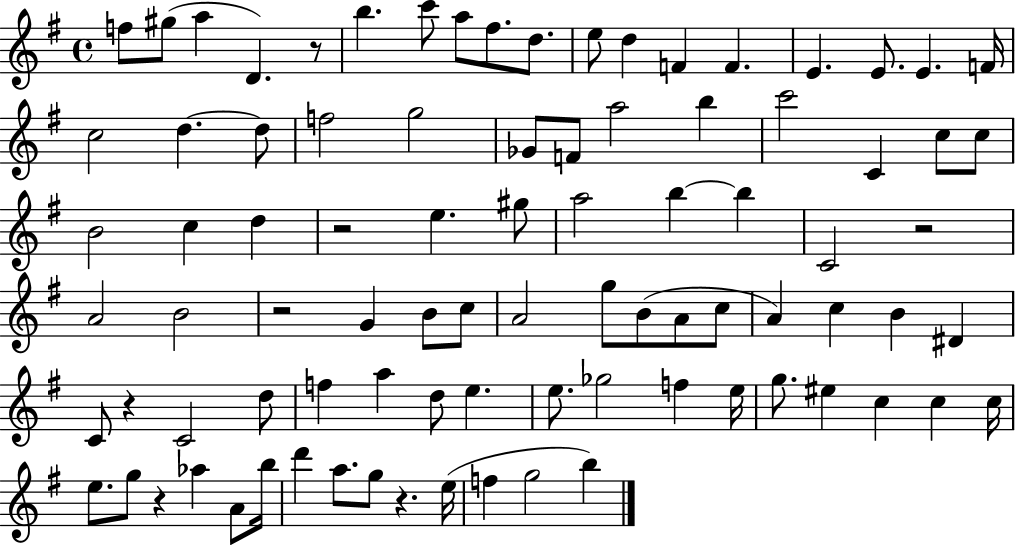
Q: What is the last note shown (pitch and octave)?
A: B5